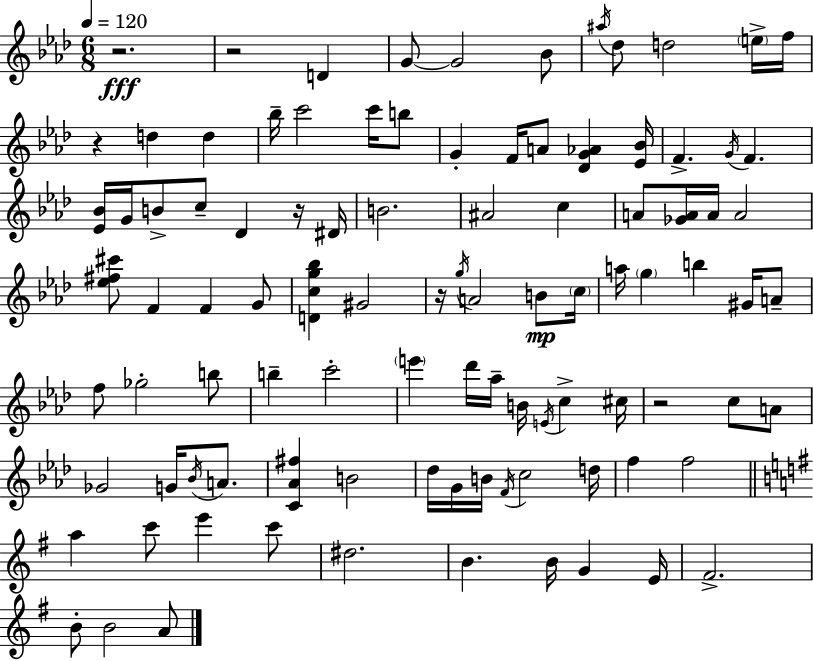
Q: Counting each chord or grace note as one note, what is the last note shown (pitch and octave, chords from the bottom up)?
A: A4